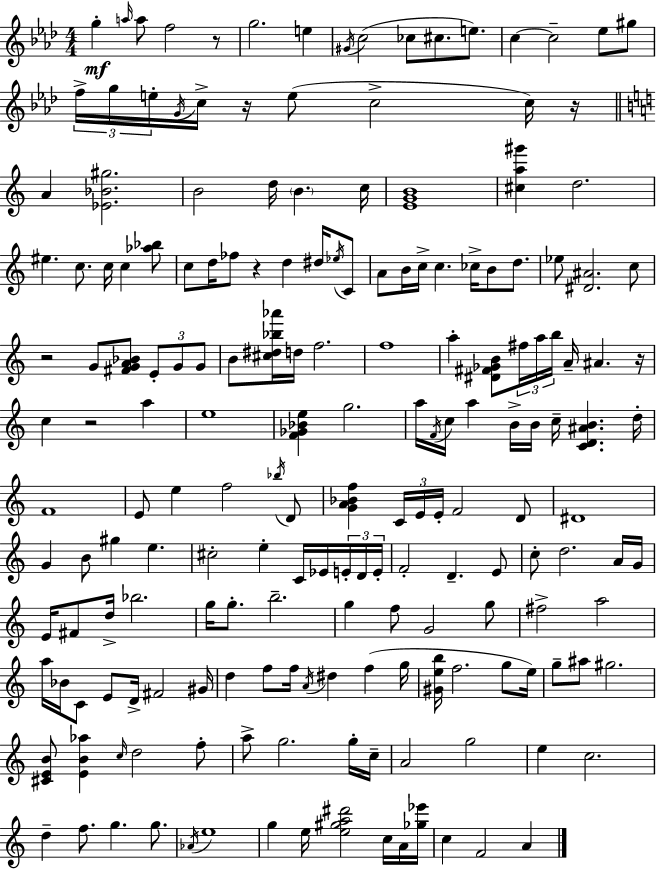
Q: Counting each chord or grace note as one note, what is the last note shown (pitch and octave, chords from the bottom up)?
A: A4